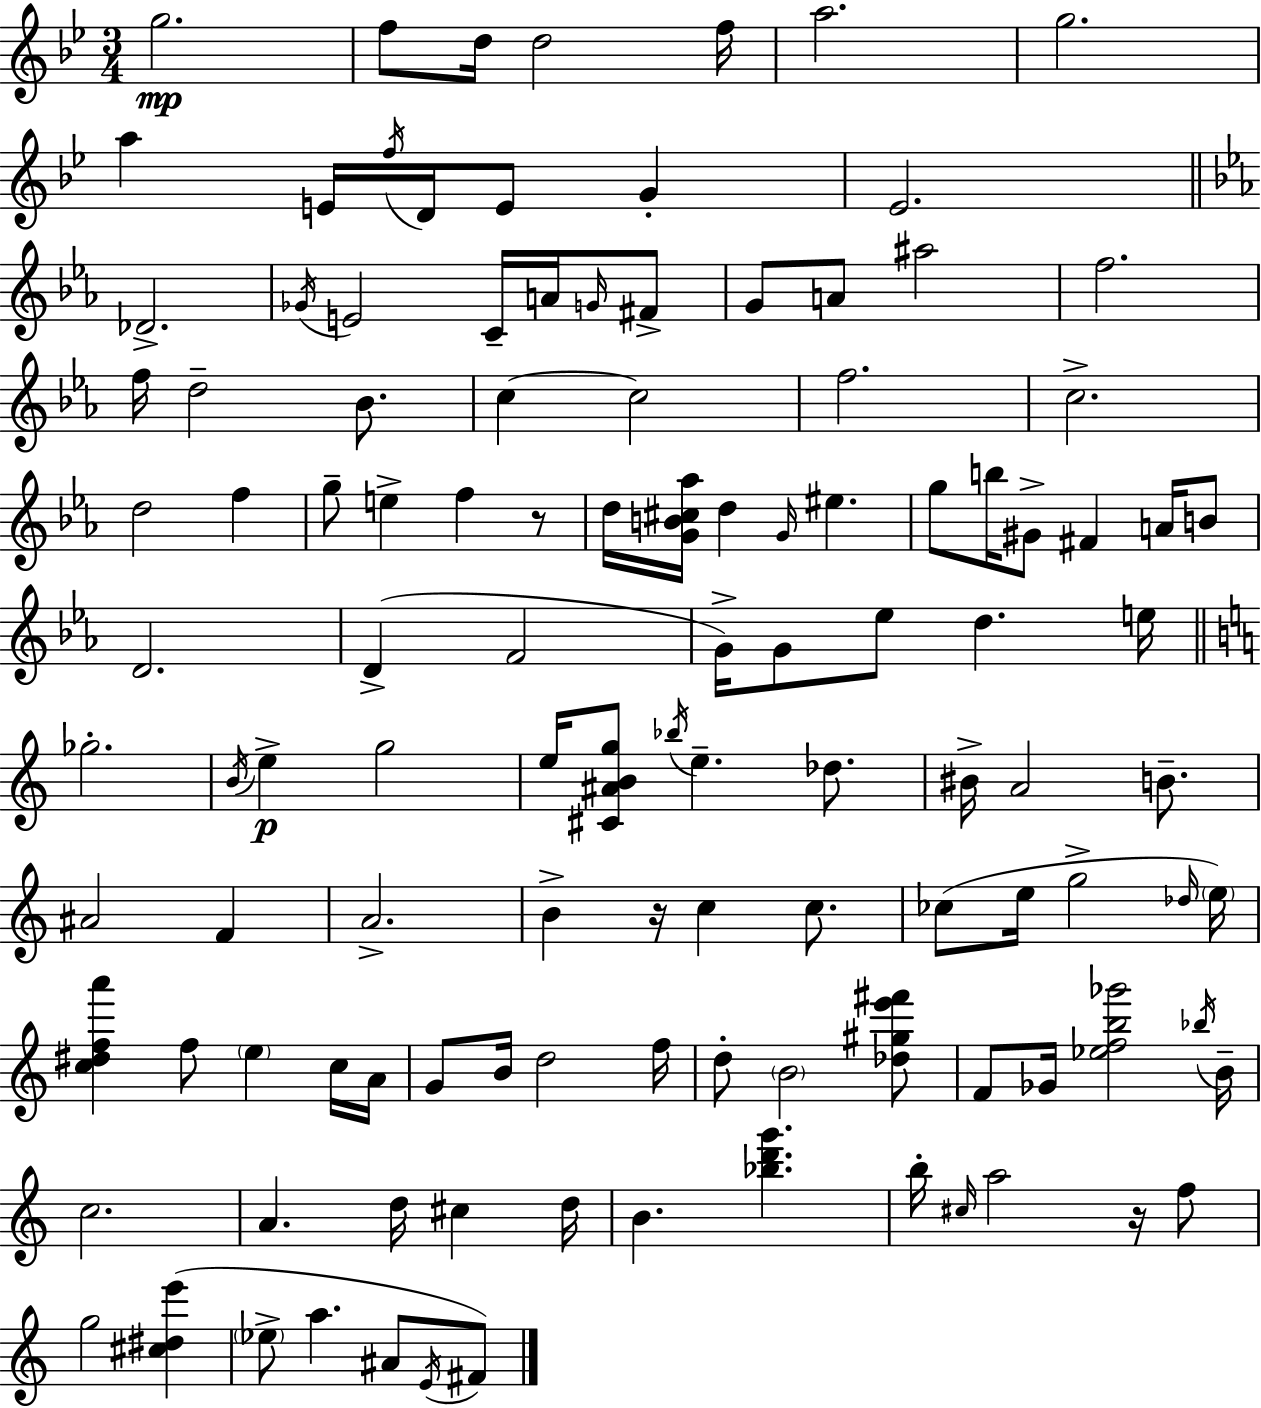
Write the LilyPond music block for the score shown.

{
  \clef treble
  \numericTimeSignature
  \time 3/4
  \key g \minor
  g''2.\mp | f''8 d''16 d''2 f''16 | a''2. | g''2. | \break a''4 e'16 \acciaccatura { f''16 } d'16 e'8 g'4-. | ees'2. | \bar "||" \break \key ees \major des'2.-> | \acciaccatura { ges'16 } e'2 c'16-- a'16 \grace { g'16 } fis'8-> | g'8 a'8 ais''2 | f''2. | \break f''16 d''2-- bes'8. | c''4~ c''2 | f''2. | c''2.-> | \break d''2 f''4 | g''8-- e''4-> f''4 r8 | d''16 <g' b' cis'' aes''>16 d''4 \grace { g'16 } eis''4. | g''8 b''16 gis'8-> fis'4 a'16 b'8 | \break d'2. | d'4->( f'2 | g'16->) g'8 ees''8 d''4. e''16 | \bar "||" \break \key c \major ges''2.-. | \acciaccatura { b'16 }\p e''4-> g''2 | e''16 <cis' ais' b' g''>8 \acciaccatura { bes''16 } e''4.-- des''8. | bis'16-> a'2 b'8.-- | \break ais'2 f'4 | a'2.-> | b'4-> r16 c''4 c''8. | ces''8( e''16 g''2-> \grace { des''16 }) \parenthesize e''16 | \break <c'' dis'' f'' a'''>4 f''8 \parenthesize e''4 c''16 a'16 | g'8 b'16 d''2 f''16 | d''8-. \parenthesize b'2 <des'' gis'' e''' fis'''>8 | f'8 ges'16 <ees'' f'' b'' ges'''>2 \acciaccatura { bes''16 } b'16-- | \break c''2. | a'4. d''16 cis''4 d''16 | b'4. <bes'' d''' g'''>4. | b''16-. \grace { cis''16 } a''2 r16 f''8 | \break g''2 <cis'' dis'' e'''>4( | \parenthesize ees''8-> a''4. ais'8 \acciaccatura { e'16 } fis'8) | \bar "|."
}